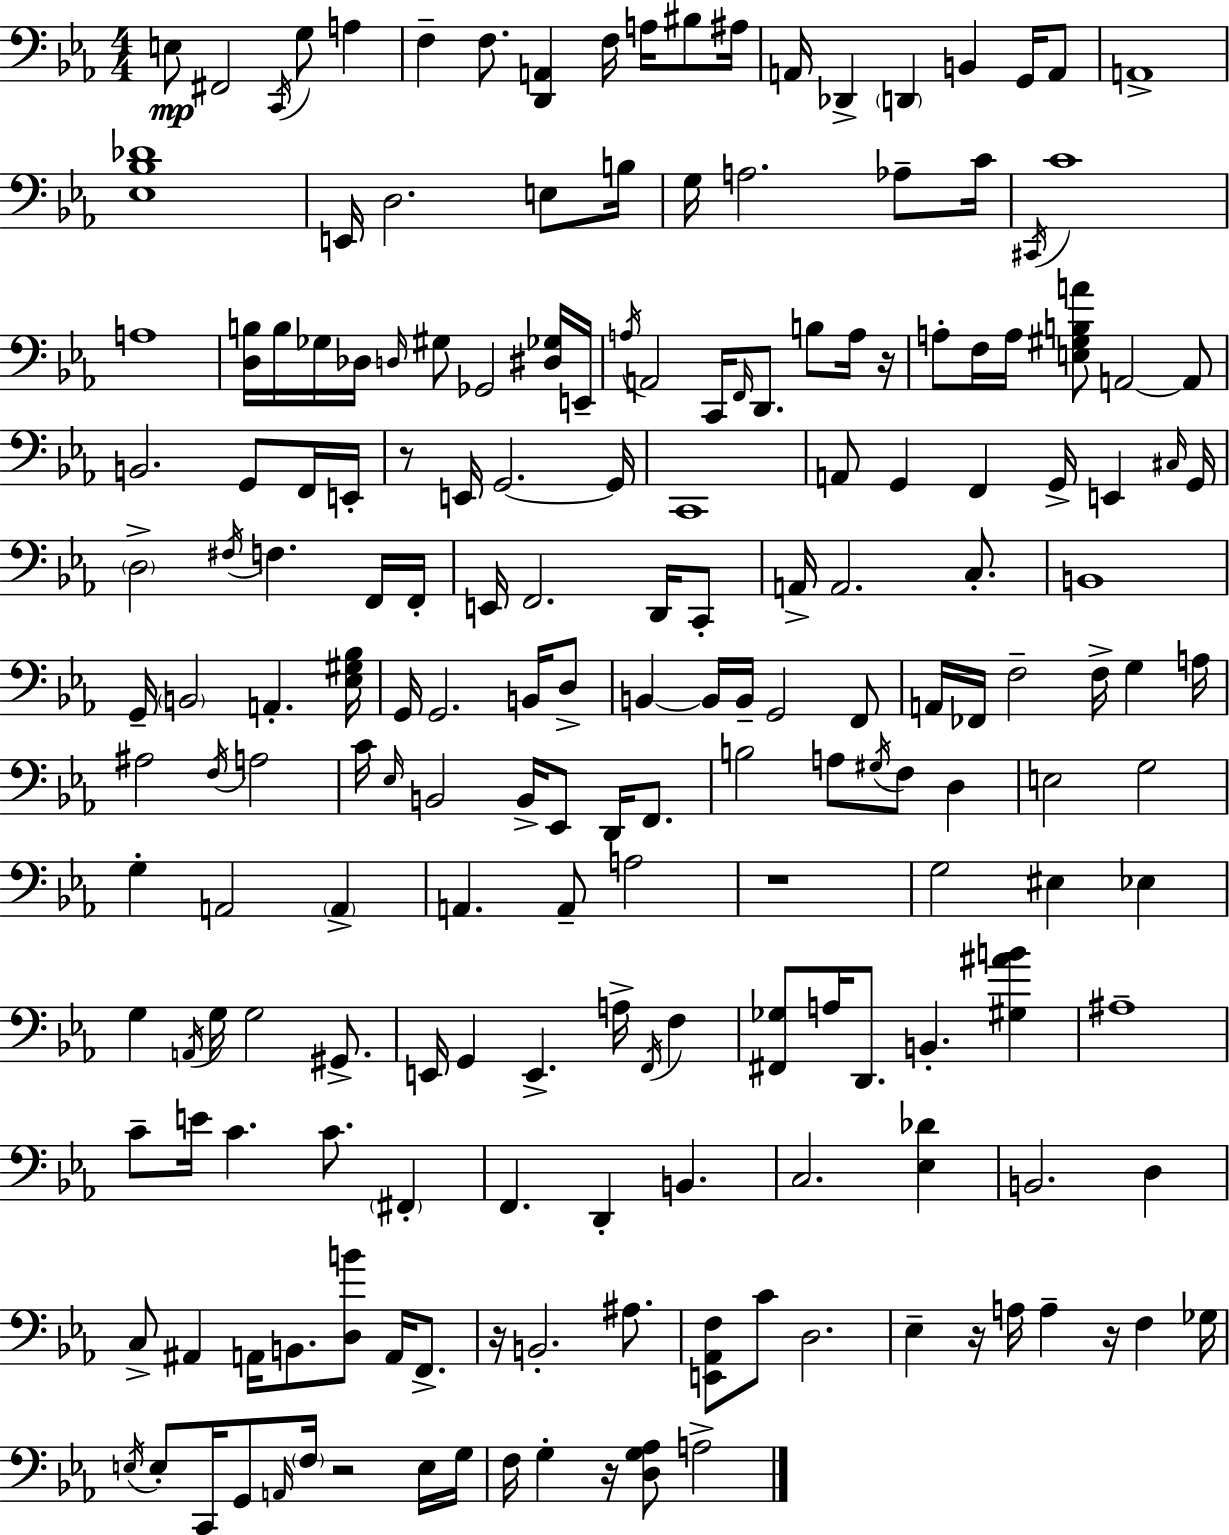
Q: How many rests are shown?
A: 8